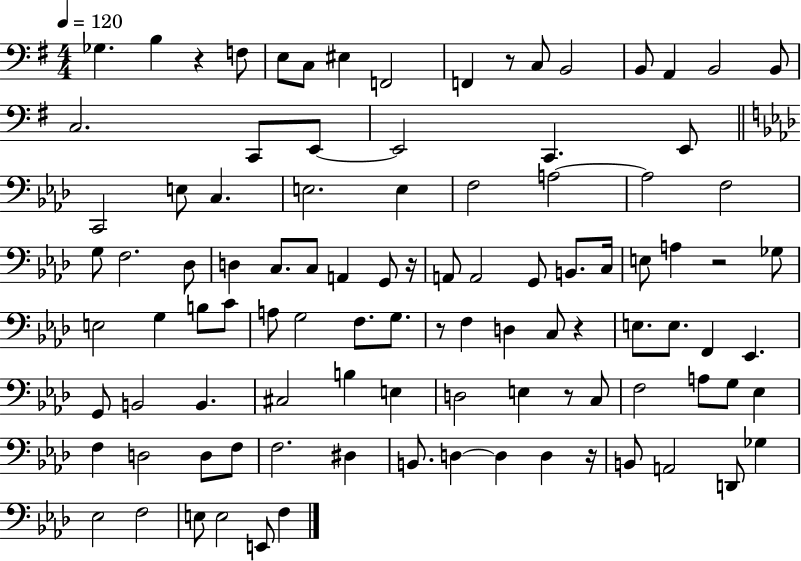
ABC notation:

X:1
T:
M:4/4
L:1/8
Q:1/4=120
K:G clef=bass
_G,3 B,2 z2 =F, | E, C, ^E,2 =F,,4 | =F,,2 z C, B,,4 | B,, A,,2 B,,4 B,, |
C,6 C,, E,,- | E,,4 C,,3 E,, ||
K:Ab clef=bass
C,,4 =E, C,3 | =E,6 =E,2 | F,4 =A,4- | =A,4 F,4 |
G, F,6 D, | =D,2 C,3/2 C, =A,,2 G,, z/2 | =A,, =A,,4 G,, =B,,3/2 C,/2 | =E, =A,2 z4 _G, |
=E,4 G,2 =B, C | =A, G,4 F,3/2 G,3/2 | z F,2 =D,2 C, z2 | =E,3/2 =E,3/2 F,,2 _E,,3 |
G,, =B,,4 =B,,3 | ^C,4 =B,2 =E,2 | =D,4 =E,2 z C, | F,4 =A, G, E,2 |
F,2 =D,4 =D, F, | F,6 ^D,2 | =B,,3/2 =D,2- =D,2 =D,2 z/2 | =B,, =A,,4 =D,, _G,2 |
E,4 F,4 | =E, =E,4 =E,, F,2 |]